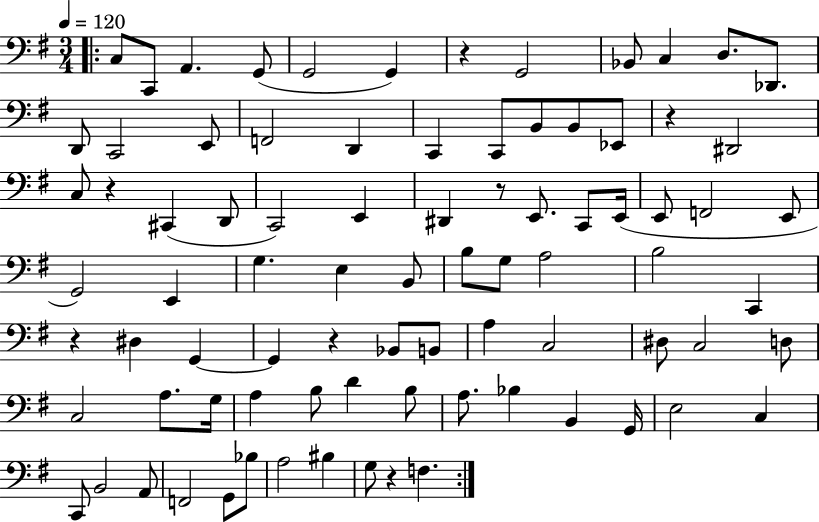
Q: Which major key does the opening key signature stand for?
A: G major